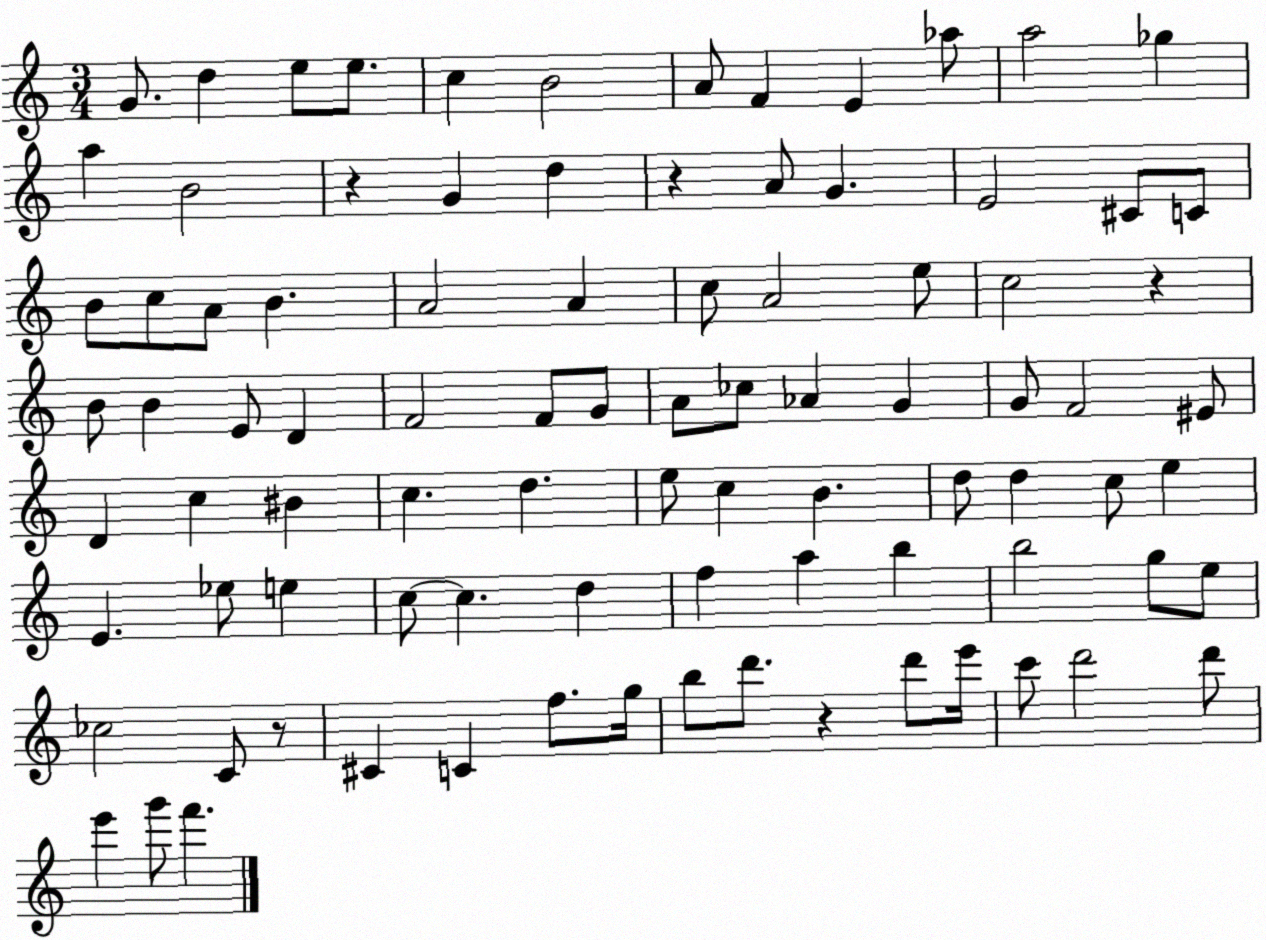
X:1
T:
M:3/4
L:1/8
K:C
G3/2 d2 e e3/2 | c2 B4 | A F2 E2 _a | a4 _g2 |
a2 B4 | z2 G2 d2 | z2 A G3 | E4 ^C =C |
B c A B3 | A4 A2 | c A4 e | c4 z2 |
B B2 E D2 | F4 F G | A _c _A2 G2 | G F4 ^E |
D2 c2 ^B2 | c3 d3 | e c2 B3 | d d2 c e2 |
E3 _e =e2 | c- c3 d2 | f2 a2 b2 | b4 g e |
_c4 =C z | ^C2 =C2 f3/2 g/2 | b d'3/2 z2 d' e'/2 | c' d'4 d' |
e'2 g' f'3 |]